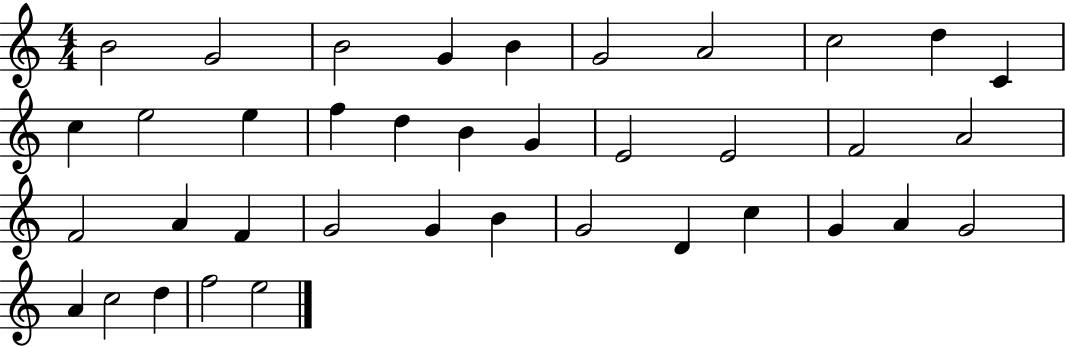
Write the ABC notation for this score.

X:1
T:
M:4/4
L:1/8
K:C
B4 G4 | B4 G2 B2 | G4 A4 | c4 d2 C2 |
c2 e4 e2 | f2 d2 B2 G2 | E4 E4 | F4 A4 |
F4 A2 F2 | G4 G2 B2 | G4 D2 c2 | G2 A2 G4 |
A2 c4 d2 | f4 e4 |]